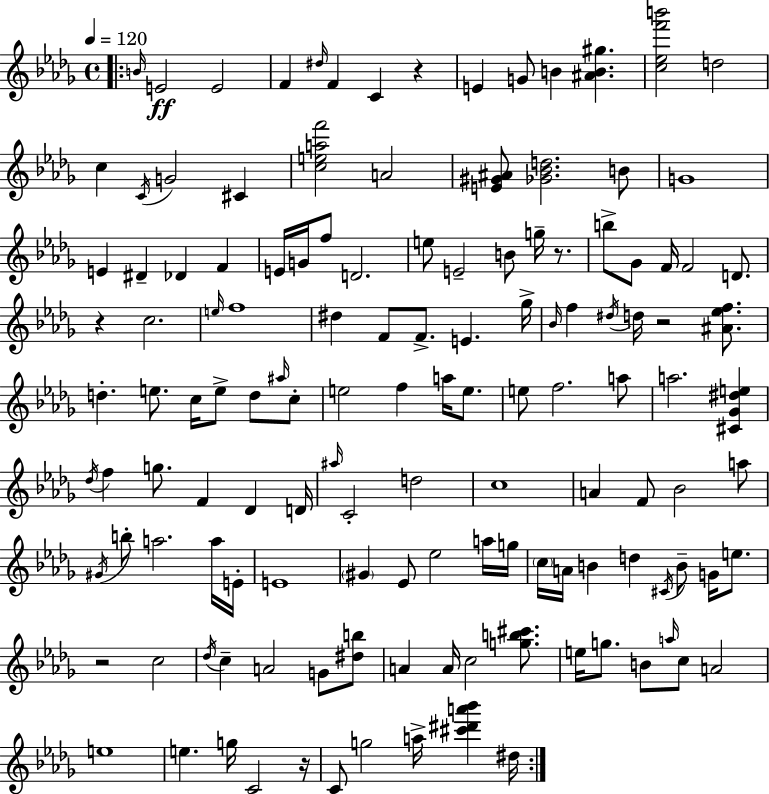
X:1
T:
M:C
L:1/8
Q:1/4=120
K:Bbm
|: {=B/2} !ff!=E4 =E4 | F2 {^d/2} F2 C2 z2 | =E2 =G =B2 [^A=B^g]3 | [cef'=b']4 =d4 |
c2 {/C/2} =G4 ^C2 | [c=e=af']4 =A4 | [=E^G^A] [_GB=d]6 =B | =G8 |
=E2 !tenuto!^D2 _D2 F2 | =E/2 =G/2 f =D6 | =e !tenuto!=E4 =B !tenuto!=g/2 z3/2 | !accent!=b G F/2 F4 =D3/2 |
z2 c6 | {=e/2} f8 | ^d2 F !accent!F3/2 =E3 !accent!g/2 | {B/2} f2 {/^d/2} =d/2 z4 [^Aef]3/2 |
.=d3 =e3/2 c/2 !accent!=e =d {^a/2} .c | =e4 f2 =a/2 =e3/2 | =e f6 =a | =a6 [^CG^d=e]2 |
{/d/2} f2 =g3/2 F2 D2 =D/2 | {^a/2} .C4 =d4 | c8 | =A2 F B4 =a |
{/^G/2} .=b =a6 =a/2 .=E/2 | =E8 | ^G2 E e4 =a/2 =g/2 | c/2 =A/2 =B2 =d2 {/^C/2} !tenuto!=B =G/2 =e3/2 |
z4 c4 | {/d/2} !tenuto!c2 =A4 =G [^d=b] | =A2 =A/2 c4 [=g=b^c']3/2 | =e/2 =g3/2 =B {=a/2} c =A4 |
=e8 | =e3 =g/2 C4 z/2 | C =g4 !accent!=a/2 [^c'^d'=a'b']2 ^d/2 :|